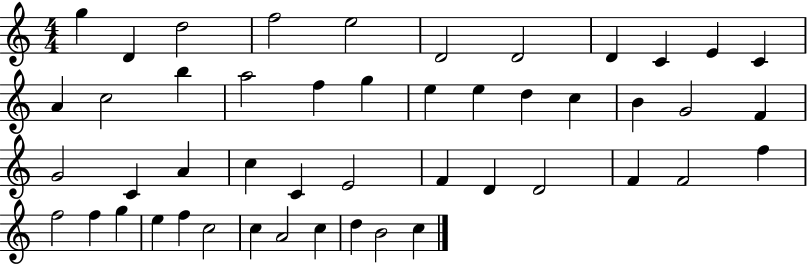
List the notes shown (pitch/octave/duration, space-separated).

G5/q D4/q D5/h F5/h E5/h D4/h D4/h D4/q C4/q E4/q C4/q A4/q C5/h B5/q A5/h F5/q G5/q E5/q E5/q D5/q C5/q B4/q G4/h F4/q G4/h C4/q A4/q C5/q C4/q E4/h F4/q D4/q D4/h F4/q F4/h F5/q F5/h F5/q G5/q E5/q F5/q C5/h C5/q A4/h C5/q D5/q B4/h C5/q